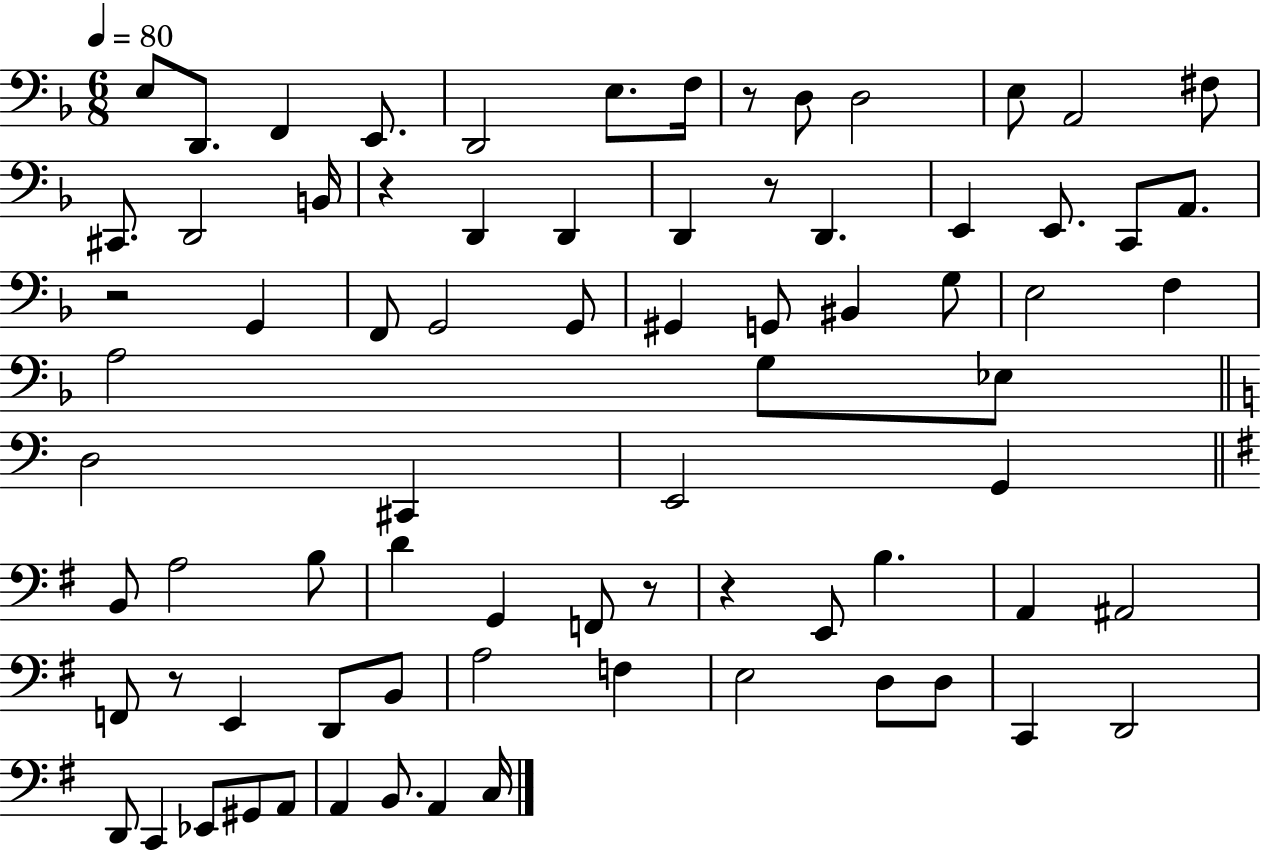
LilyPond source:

{
  \clef bass
  \numericTimeSignature
  \time 6/8
  \key f \major
  \tempo 4 = 80
  e8 d,8. f,4 e,8. | d,2 e8. f16 | r8 d8 d2 | e8 a,2 fis8 | \break cis,8. d,2 b,16 | r4 d,4 d,4 | d,4 r8 d,4. | e,4 e,8. c,8 a,8. | \break r2 g,4 | f,8 g,2 g,8 | gis,4 g,8 bis,4 g8 | e2 f4 | \break a2 g8 ees8 | \bar "||" \break \key c \major d2 cis,4 | e,2 g,4 | \bar "||" \break \key g \major b,8 a2 b8 | d'4 g,4 f,8 r8 | r4 e,8 b4. | a,4 ais,2 | \break f,8 r8 e,4 d,8 b,8 | a2 f4 | e2 d8 d8 | c,4 d,2 | \break d,8 c,4 ees,8 gis,8 a,8 | a,4 b,8. a,4 c16 | \bar "|."
}